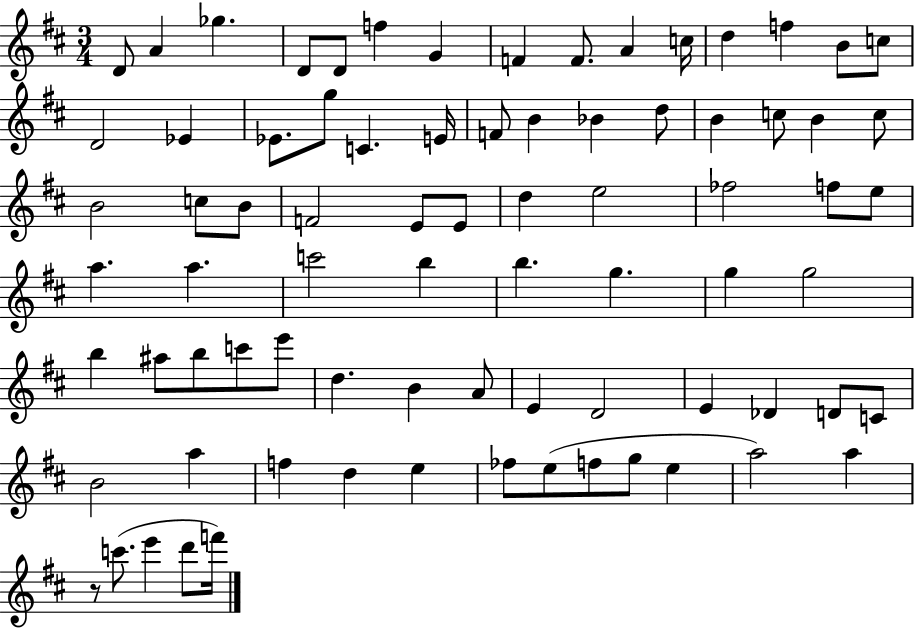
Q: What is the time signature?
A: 3/4